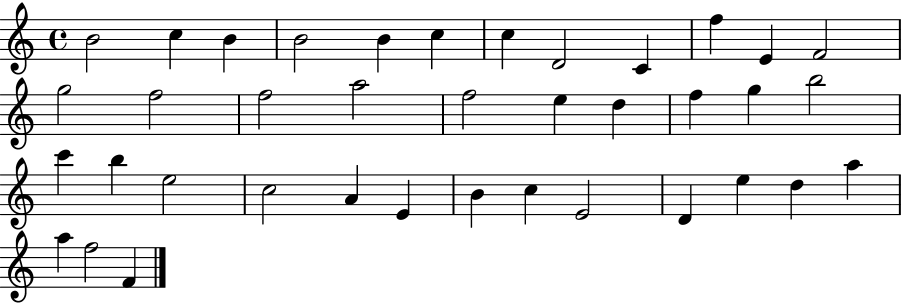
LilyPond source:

{
  \clef treble
  \time 4/4
  \defaultTimeSignature
  \key c \major
  b'2 c''4 b'4 | b'2 b'4 c''4 | c''4 d'2 c'4 | f''4 e'4 f'2 | \break g''2 f''2 | f''2 a''2 | f''2 e''4 d''4 | f''4 g''4 b''2 | \break c'''4 b''4 e''2 | c''2 a'4 e'4 | b'4 c''4 e'2 | d'4 e''4 d''4 a''4 | \break a''4 f''2 f'4 | \bar "|."
}